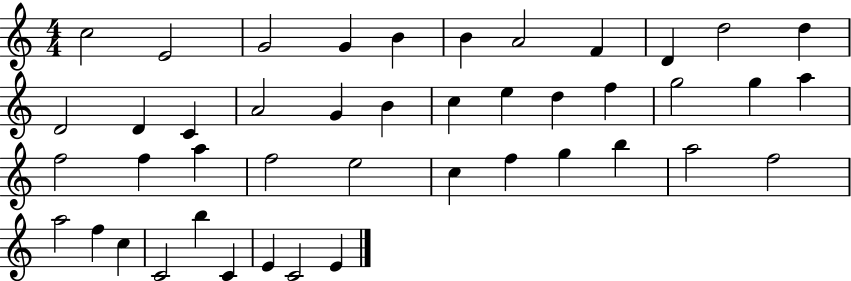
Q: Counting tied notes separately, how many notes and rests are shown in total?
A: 44